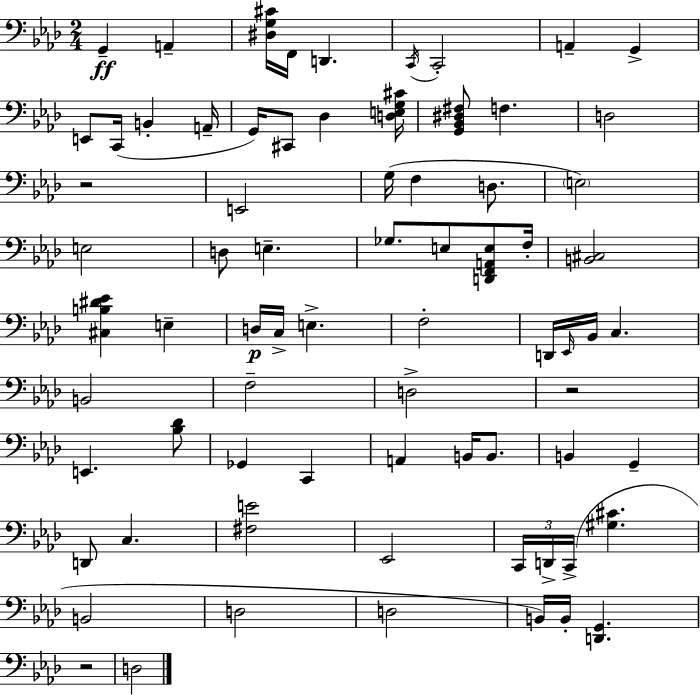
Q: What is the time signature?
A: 2/4